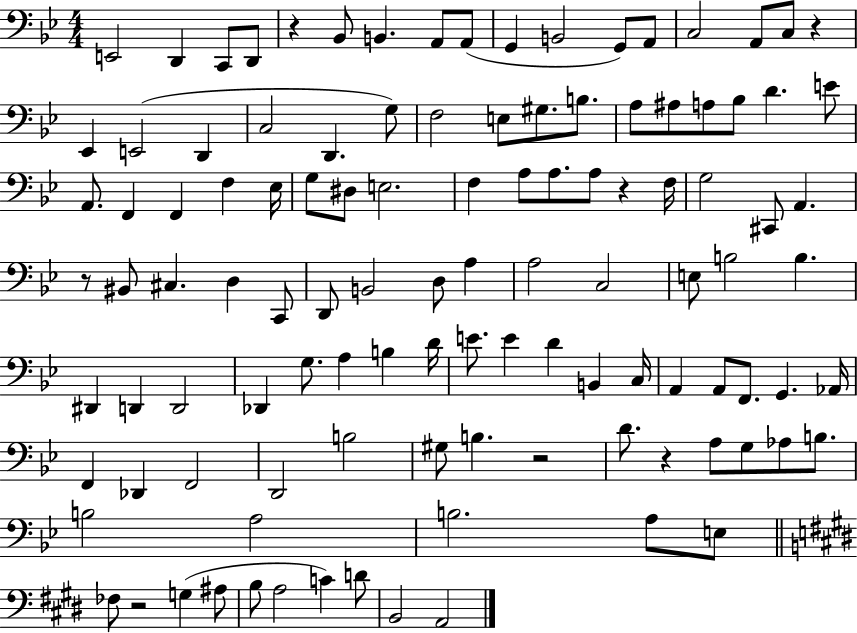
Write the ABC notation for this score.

X:1
T:
M:4/4
L:1/8
K:Bb clef=bass
=E,,4 D,,2 C,, D,, | z2 B,, =B,,3 A,, (A,, | G,,2 =B,,4 G,,) A,, | C,4 A,, C, z2 |
E,,2 (=E,,4 D,,2 | C,4 D,,3 G,) | F,4 =E, ^G,3/2 =B,3/2 | A, ^A, =A, B, D3 =E |
A,,3/2 F,,2 F,,2 F,2 E,/2 | G, ^D, =E,6 | F,2 A, A,3/2 A, z2 F,/2 | G,4 ^C,, A,,3 |
z ^B,, ^C,3 D,2 =C,, | D,, =B,,4 D, A,2 | A,4 C,4 | =E, =B,4 =B,3 |
^D,,2 =D,,2 =D,,4 | _D,,2 G,3/2 A,2 =B,2 =D/2 | =E3/2 =E2 D2 =B,,2 C,/2 | A,,2 A,, F,,3/2 G,,3 _A,,/2 |
F,,2 _D,,2 F,,4 | D,,4 =B,4 | ^G, =B,3 z4 | D3/2 z2 A, G, _A, =B,3/2 |
=B,4 A,4 | =B,6 A, =E, ||
K:E clef=bass
_F, z4 (=G,2 ^A, | B, A,4 =C2) =D | B,,4 A,,4 |]